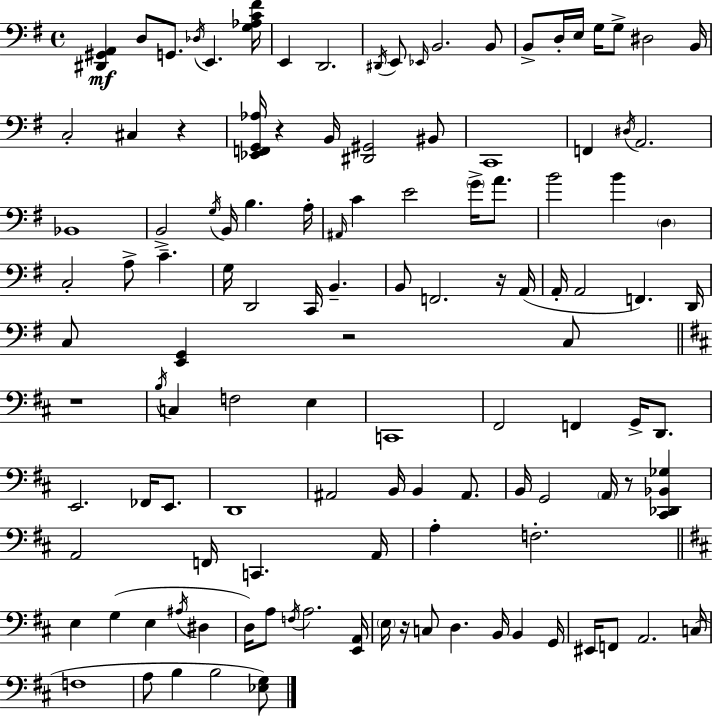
[D#2,G#2,A2]/q D3/e G2/e. {Db3/s} E2/q. [G3,Ab3,C4,F#4]/s E2/q D2/h. {D#2/s} E2/e {Eb2/s} B2/h. B2/e B2/e D3/s E3/s G3/s G3/e D#3/h B2/s C3/h C#3/q R/q [Eb2,F2,G2,Ab3]/s R/q B2/s [D#2,G#2]/h B#2/e C2/w F2/q {D#3/s} A2/h. Bb2/w B2/h {G3/s} B2/s B3/q. A3/s {A#2/s} C4/q E4/h G4/s A4/e. B4/h B4/q D3/q C3/h A3/e C4/q. G3/s D2/h C2/s B2/q. B2/e F2/h. R/s A2/s A2/s A2/h F2/q. D2/s C3/e [E2,G2]/q R/h C3/e R/w {B3/s} C3/q F3/h E3/q C2/w F#2/h F2/q G2/s D2/e. E2/h. Fb2/s E2/e. D2/w A#2/h B2/s B2/q A#2/e. B2/s G2/h A2/s R/e [C#2,Db2,Bb2,Gb3]/q A2/h F2/s C2/q. A2/s A3/q F3/h. E3/q G3/q E3/q {A#3/s} D#3/q D3/s A3/e {F3/s} A3/h. [E2,A2]/s E3/s R/s C3/e D3/q. B2/s B2/q G2/s E#2/s F2/e A2/h. C3/s F3/w A3/e B3/q B3/h [Eb3,G3]/e